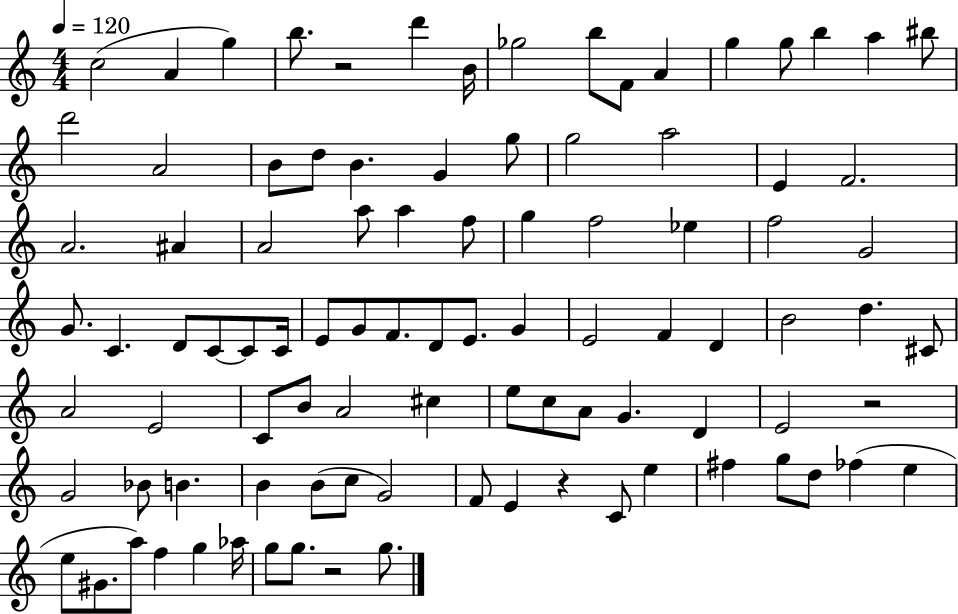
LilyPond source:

{
  \clef treble
  \numericTimeSignature
  \time 4/4
  \key c \major
  \tempo 4 = 120
  c''2( a'4 g''4) | b''8. r2 d'''4 b'16 | ges''2 b''8 f'8 a'4 | g''4 g''8 b''4 a''4 bis''8 | \break d'''2 a'2 | b'8 d''8 b'4. g'4 g''8 | g''2 a''2 | e'4 f'2. | \break a'2. ais'4 | a'2 a''8 a''4 f''8 | g''4 f''2 ees''4 | f''2 g'2 | \break g'8. c'4. d'8 c'8~ c'8 c'16 | e'8 g'8 f'8. d'8 e'8. g'4 | e'2 f'4 d'4 | b'2 d''4. cis'8 | \break a'2 e'2 | c'8 b'8 a'2 cis''4 | e''8 c''8 a'8 g'4. d'4 | e'2 r2 | \break g'2 bes'8 b'4. | b'4 b'8( c''8 g'2) | f'8 e'4 r4 c'8 e''4 | fis''4 g''8 d''8 fes''4( e''4 | \break e''8 gis'8. a''8) f''4 g''4 aes''16 | g''8 g''8. r2 g''8. | \bar "|."
}